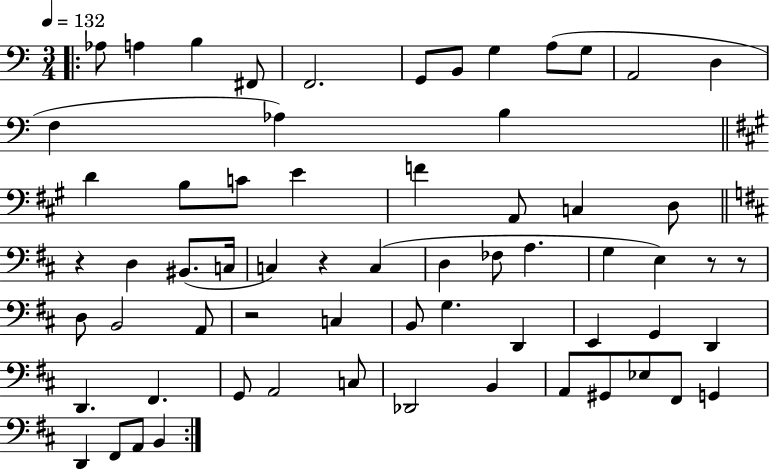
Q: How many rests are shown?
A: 5